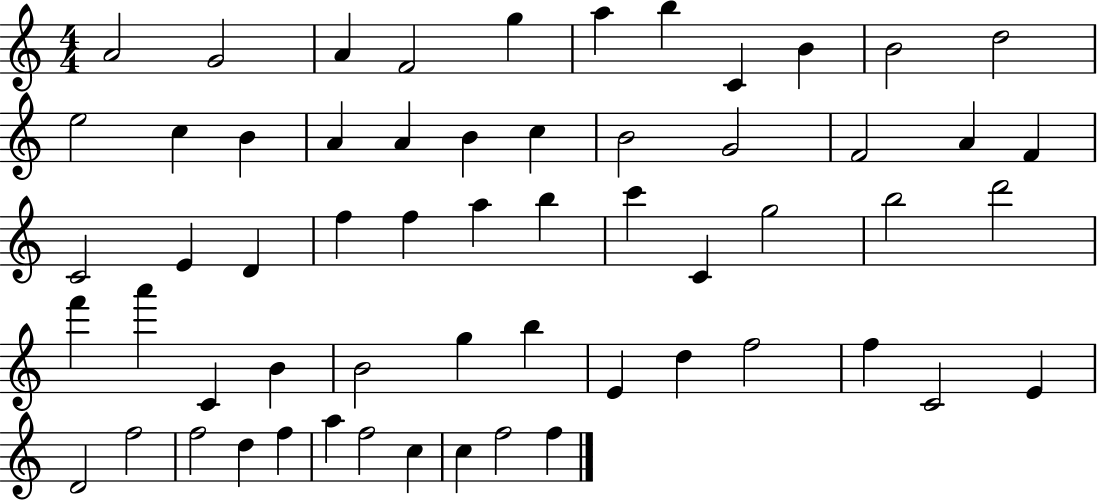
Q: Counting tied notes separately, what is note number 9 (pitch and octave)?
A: B4